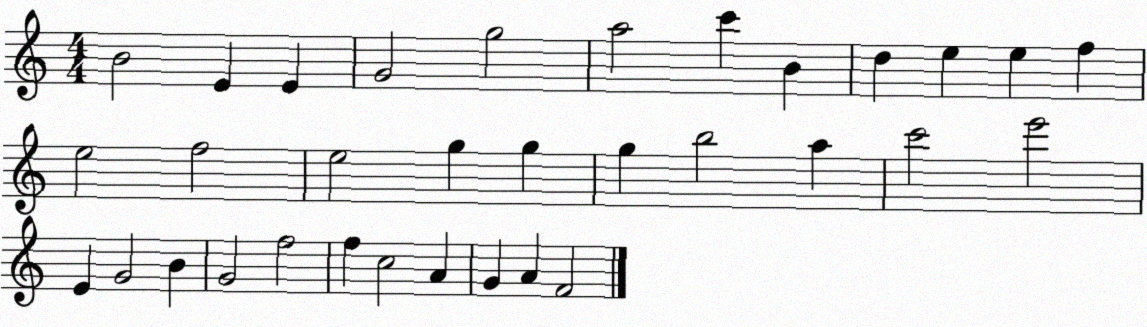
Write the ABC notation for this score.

X:1
T:
M:4/4
L:1/8
K:C
B4 E2 E2 | G4 g4 | a4 c'2 B2 | d2 e2 e2 f2 |
e4 f4 | e4 g2 g2 | g2 b4 a2 | c'4 e'4 |
E2 G4 B2 | G4 f4 | f2 c4 A2 | G2 A2 F4 |]